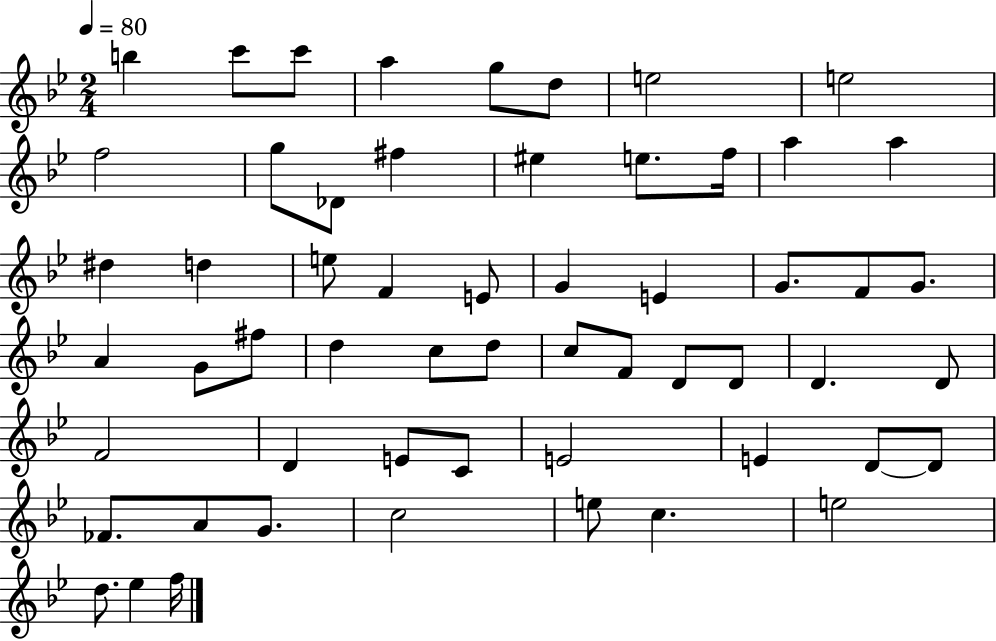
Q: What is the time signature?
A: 2/4